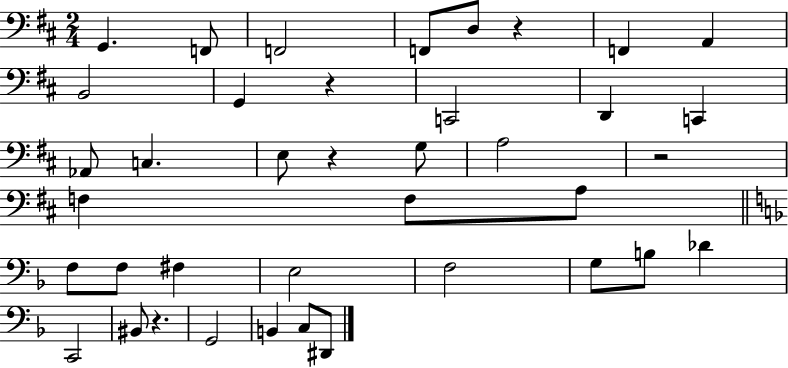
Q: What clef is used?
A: bass